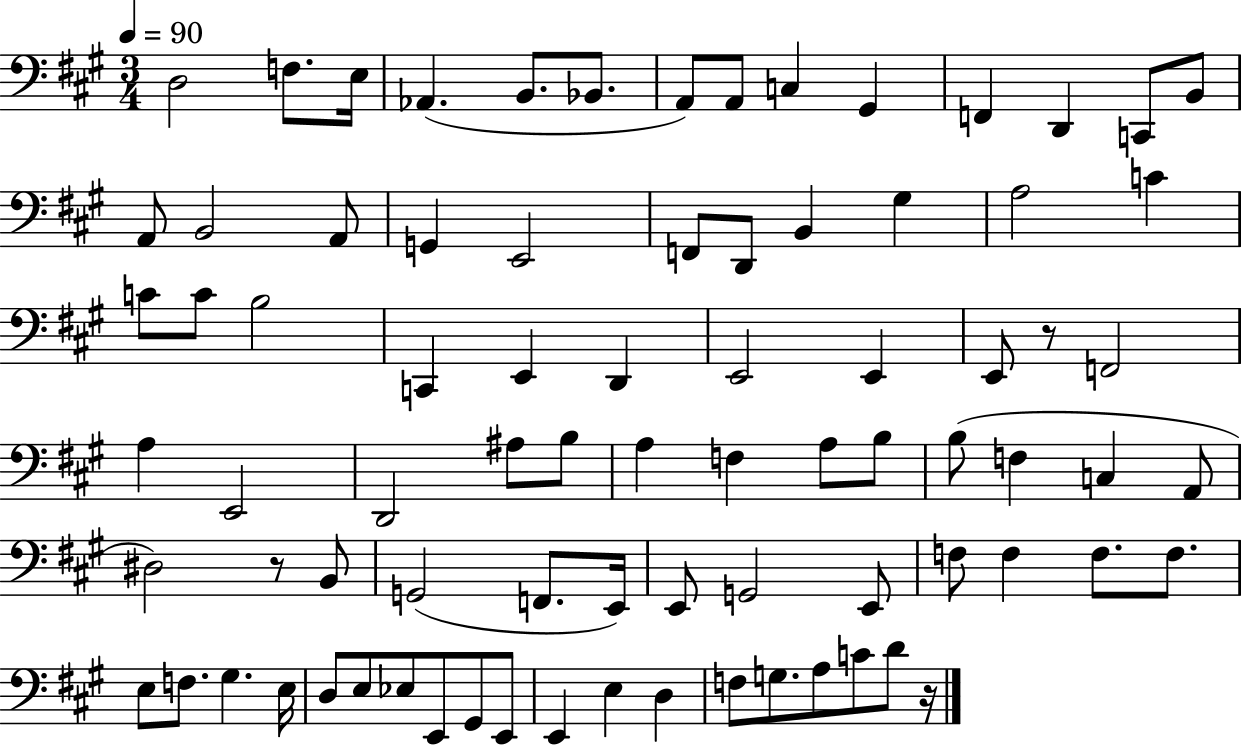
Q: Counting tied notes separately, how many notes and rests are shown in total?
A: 81